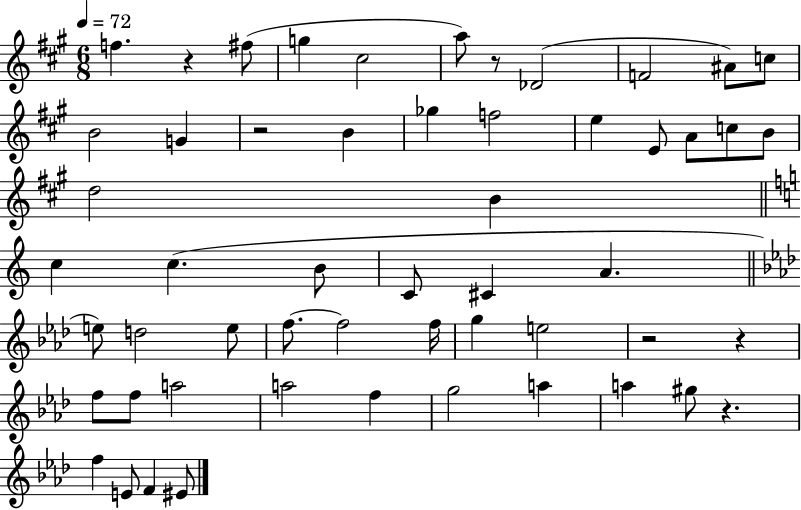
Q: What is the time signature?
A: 6/8